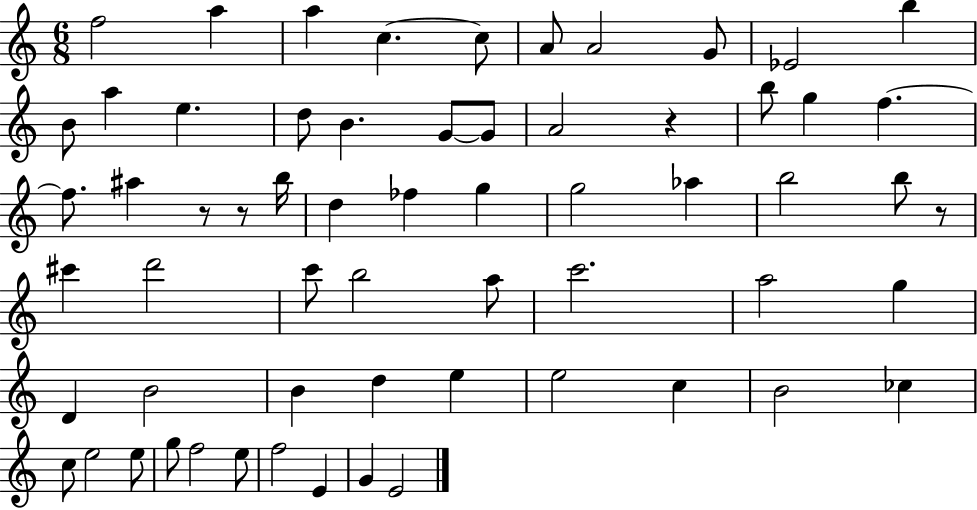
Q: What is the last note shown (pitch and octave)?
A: E4